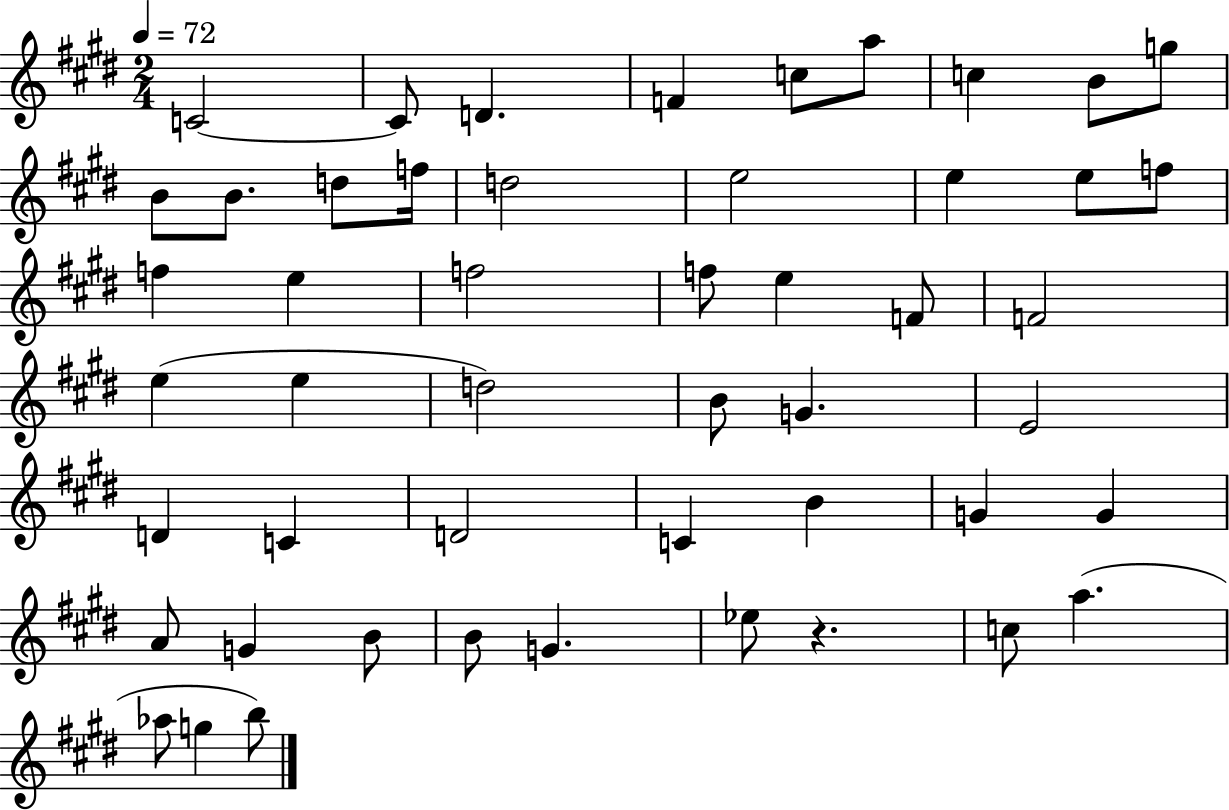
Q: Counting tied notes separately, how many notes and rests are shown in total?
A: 50